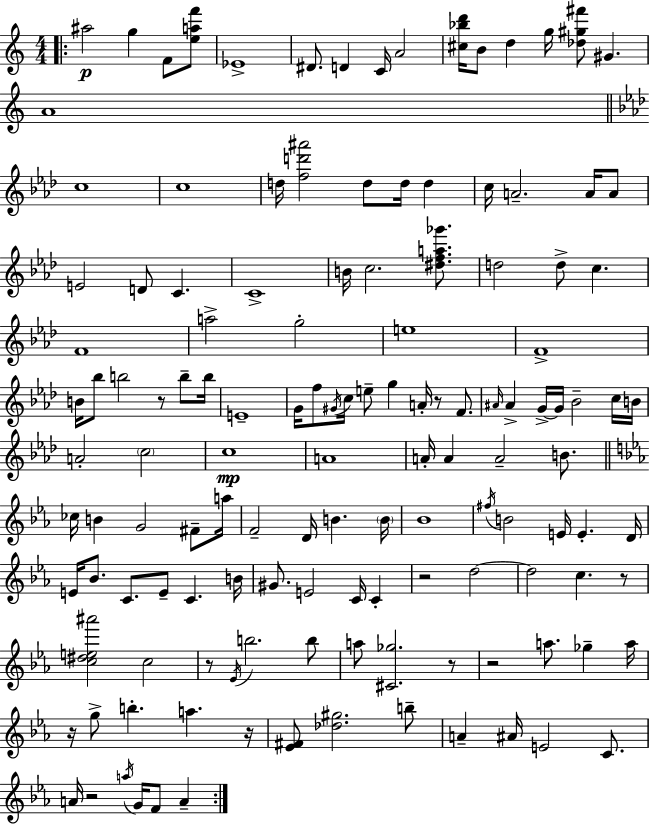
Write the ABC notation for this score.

X:1
T:
M:4/4
L:1/8
K:C
|: !p!^a4 g2 F [e=af'] | !accent!_E8 | ^D3/2 =D2 C/2 A4 | [^c_bd']/2 =B d2 g/2 [_d^g^f'] ^G3 |
A8 ||
K:Fm
c8 | c8 | =d/2 [f=d'^a']4 =d =d/2 =d2 | c/2 !tenuto!=A6 =A/2 =A |
=E4 =D C3 | !accent!C8 | =B/2 c6 [^df=a_g']3/2 | =d4 !accent!=d c3 |
F8 | !accent!=a4 .g4 | =e8 | !accent!F8 |
=B/2 _b =b4 z !tenuto!=b =b/2 | !tenuto!=E8 | G/2 f {/^G/2} c/2 !tenuto!=e =g2 .=A/2 z F3/2 | {^A/2} !accent!^A2 !accent!G/2- G/2 !tenuto!B4 c/2 =B/2 |
.=A4 c4 | !mp!c8 | =A8 | .=A/2 =A2 !tenuto!=A4 =B3/2 ||
K:Eb
_c/2 =B2 G4 !tenuto!^F =a/2 | !tenuto!F4 D/2 =B3 =B/2 | B8 | {/^f/2} =B4 =E/2 .=E3 D/2 |
=E/2 B3/2 C3/2 !tenuto!=E C3 =B/2 | ^G3/2 =E4 C/2 .C2 | z4 d4- | d4 c3 z |
[c^d=e^a']4 c4 | z {/E/2} =b6 =b | =a [^C_g]6 z | z4 =a3/2 !tenuto!_g2 =a/2 |
z/2 !accent!g .=b3 =a3 z/2 | [E^F] [_d^g]6 !tenuto!=b | !tenuto!=A2 ^A/2 =E4 C3/2 | =A/2 z4 {/=a/2} G/2 F !tenuto!=A2 :|